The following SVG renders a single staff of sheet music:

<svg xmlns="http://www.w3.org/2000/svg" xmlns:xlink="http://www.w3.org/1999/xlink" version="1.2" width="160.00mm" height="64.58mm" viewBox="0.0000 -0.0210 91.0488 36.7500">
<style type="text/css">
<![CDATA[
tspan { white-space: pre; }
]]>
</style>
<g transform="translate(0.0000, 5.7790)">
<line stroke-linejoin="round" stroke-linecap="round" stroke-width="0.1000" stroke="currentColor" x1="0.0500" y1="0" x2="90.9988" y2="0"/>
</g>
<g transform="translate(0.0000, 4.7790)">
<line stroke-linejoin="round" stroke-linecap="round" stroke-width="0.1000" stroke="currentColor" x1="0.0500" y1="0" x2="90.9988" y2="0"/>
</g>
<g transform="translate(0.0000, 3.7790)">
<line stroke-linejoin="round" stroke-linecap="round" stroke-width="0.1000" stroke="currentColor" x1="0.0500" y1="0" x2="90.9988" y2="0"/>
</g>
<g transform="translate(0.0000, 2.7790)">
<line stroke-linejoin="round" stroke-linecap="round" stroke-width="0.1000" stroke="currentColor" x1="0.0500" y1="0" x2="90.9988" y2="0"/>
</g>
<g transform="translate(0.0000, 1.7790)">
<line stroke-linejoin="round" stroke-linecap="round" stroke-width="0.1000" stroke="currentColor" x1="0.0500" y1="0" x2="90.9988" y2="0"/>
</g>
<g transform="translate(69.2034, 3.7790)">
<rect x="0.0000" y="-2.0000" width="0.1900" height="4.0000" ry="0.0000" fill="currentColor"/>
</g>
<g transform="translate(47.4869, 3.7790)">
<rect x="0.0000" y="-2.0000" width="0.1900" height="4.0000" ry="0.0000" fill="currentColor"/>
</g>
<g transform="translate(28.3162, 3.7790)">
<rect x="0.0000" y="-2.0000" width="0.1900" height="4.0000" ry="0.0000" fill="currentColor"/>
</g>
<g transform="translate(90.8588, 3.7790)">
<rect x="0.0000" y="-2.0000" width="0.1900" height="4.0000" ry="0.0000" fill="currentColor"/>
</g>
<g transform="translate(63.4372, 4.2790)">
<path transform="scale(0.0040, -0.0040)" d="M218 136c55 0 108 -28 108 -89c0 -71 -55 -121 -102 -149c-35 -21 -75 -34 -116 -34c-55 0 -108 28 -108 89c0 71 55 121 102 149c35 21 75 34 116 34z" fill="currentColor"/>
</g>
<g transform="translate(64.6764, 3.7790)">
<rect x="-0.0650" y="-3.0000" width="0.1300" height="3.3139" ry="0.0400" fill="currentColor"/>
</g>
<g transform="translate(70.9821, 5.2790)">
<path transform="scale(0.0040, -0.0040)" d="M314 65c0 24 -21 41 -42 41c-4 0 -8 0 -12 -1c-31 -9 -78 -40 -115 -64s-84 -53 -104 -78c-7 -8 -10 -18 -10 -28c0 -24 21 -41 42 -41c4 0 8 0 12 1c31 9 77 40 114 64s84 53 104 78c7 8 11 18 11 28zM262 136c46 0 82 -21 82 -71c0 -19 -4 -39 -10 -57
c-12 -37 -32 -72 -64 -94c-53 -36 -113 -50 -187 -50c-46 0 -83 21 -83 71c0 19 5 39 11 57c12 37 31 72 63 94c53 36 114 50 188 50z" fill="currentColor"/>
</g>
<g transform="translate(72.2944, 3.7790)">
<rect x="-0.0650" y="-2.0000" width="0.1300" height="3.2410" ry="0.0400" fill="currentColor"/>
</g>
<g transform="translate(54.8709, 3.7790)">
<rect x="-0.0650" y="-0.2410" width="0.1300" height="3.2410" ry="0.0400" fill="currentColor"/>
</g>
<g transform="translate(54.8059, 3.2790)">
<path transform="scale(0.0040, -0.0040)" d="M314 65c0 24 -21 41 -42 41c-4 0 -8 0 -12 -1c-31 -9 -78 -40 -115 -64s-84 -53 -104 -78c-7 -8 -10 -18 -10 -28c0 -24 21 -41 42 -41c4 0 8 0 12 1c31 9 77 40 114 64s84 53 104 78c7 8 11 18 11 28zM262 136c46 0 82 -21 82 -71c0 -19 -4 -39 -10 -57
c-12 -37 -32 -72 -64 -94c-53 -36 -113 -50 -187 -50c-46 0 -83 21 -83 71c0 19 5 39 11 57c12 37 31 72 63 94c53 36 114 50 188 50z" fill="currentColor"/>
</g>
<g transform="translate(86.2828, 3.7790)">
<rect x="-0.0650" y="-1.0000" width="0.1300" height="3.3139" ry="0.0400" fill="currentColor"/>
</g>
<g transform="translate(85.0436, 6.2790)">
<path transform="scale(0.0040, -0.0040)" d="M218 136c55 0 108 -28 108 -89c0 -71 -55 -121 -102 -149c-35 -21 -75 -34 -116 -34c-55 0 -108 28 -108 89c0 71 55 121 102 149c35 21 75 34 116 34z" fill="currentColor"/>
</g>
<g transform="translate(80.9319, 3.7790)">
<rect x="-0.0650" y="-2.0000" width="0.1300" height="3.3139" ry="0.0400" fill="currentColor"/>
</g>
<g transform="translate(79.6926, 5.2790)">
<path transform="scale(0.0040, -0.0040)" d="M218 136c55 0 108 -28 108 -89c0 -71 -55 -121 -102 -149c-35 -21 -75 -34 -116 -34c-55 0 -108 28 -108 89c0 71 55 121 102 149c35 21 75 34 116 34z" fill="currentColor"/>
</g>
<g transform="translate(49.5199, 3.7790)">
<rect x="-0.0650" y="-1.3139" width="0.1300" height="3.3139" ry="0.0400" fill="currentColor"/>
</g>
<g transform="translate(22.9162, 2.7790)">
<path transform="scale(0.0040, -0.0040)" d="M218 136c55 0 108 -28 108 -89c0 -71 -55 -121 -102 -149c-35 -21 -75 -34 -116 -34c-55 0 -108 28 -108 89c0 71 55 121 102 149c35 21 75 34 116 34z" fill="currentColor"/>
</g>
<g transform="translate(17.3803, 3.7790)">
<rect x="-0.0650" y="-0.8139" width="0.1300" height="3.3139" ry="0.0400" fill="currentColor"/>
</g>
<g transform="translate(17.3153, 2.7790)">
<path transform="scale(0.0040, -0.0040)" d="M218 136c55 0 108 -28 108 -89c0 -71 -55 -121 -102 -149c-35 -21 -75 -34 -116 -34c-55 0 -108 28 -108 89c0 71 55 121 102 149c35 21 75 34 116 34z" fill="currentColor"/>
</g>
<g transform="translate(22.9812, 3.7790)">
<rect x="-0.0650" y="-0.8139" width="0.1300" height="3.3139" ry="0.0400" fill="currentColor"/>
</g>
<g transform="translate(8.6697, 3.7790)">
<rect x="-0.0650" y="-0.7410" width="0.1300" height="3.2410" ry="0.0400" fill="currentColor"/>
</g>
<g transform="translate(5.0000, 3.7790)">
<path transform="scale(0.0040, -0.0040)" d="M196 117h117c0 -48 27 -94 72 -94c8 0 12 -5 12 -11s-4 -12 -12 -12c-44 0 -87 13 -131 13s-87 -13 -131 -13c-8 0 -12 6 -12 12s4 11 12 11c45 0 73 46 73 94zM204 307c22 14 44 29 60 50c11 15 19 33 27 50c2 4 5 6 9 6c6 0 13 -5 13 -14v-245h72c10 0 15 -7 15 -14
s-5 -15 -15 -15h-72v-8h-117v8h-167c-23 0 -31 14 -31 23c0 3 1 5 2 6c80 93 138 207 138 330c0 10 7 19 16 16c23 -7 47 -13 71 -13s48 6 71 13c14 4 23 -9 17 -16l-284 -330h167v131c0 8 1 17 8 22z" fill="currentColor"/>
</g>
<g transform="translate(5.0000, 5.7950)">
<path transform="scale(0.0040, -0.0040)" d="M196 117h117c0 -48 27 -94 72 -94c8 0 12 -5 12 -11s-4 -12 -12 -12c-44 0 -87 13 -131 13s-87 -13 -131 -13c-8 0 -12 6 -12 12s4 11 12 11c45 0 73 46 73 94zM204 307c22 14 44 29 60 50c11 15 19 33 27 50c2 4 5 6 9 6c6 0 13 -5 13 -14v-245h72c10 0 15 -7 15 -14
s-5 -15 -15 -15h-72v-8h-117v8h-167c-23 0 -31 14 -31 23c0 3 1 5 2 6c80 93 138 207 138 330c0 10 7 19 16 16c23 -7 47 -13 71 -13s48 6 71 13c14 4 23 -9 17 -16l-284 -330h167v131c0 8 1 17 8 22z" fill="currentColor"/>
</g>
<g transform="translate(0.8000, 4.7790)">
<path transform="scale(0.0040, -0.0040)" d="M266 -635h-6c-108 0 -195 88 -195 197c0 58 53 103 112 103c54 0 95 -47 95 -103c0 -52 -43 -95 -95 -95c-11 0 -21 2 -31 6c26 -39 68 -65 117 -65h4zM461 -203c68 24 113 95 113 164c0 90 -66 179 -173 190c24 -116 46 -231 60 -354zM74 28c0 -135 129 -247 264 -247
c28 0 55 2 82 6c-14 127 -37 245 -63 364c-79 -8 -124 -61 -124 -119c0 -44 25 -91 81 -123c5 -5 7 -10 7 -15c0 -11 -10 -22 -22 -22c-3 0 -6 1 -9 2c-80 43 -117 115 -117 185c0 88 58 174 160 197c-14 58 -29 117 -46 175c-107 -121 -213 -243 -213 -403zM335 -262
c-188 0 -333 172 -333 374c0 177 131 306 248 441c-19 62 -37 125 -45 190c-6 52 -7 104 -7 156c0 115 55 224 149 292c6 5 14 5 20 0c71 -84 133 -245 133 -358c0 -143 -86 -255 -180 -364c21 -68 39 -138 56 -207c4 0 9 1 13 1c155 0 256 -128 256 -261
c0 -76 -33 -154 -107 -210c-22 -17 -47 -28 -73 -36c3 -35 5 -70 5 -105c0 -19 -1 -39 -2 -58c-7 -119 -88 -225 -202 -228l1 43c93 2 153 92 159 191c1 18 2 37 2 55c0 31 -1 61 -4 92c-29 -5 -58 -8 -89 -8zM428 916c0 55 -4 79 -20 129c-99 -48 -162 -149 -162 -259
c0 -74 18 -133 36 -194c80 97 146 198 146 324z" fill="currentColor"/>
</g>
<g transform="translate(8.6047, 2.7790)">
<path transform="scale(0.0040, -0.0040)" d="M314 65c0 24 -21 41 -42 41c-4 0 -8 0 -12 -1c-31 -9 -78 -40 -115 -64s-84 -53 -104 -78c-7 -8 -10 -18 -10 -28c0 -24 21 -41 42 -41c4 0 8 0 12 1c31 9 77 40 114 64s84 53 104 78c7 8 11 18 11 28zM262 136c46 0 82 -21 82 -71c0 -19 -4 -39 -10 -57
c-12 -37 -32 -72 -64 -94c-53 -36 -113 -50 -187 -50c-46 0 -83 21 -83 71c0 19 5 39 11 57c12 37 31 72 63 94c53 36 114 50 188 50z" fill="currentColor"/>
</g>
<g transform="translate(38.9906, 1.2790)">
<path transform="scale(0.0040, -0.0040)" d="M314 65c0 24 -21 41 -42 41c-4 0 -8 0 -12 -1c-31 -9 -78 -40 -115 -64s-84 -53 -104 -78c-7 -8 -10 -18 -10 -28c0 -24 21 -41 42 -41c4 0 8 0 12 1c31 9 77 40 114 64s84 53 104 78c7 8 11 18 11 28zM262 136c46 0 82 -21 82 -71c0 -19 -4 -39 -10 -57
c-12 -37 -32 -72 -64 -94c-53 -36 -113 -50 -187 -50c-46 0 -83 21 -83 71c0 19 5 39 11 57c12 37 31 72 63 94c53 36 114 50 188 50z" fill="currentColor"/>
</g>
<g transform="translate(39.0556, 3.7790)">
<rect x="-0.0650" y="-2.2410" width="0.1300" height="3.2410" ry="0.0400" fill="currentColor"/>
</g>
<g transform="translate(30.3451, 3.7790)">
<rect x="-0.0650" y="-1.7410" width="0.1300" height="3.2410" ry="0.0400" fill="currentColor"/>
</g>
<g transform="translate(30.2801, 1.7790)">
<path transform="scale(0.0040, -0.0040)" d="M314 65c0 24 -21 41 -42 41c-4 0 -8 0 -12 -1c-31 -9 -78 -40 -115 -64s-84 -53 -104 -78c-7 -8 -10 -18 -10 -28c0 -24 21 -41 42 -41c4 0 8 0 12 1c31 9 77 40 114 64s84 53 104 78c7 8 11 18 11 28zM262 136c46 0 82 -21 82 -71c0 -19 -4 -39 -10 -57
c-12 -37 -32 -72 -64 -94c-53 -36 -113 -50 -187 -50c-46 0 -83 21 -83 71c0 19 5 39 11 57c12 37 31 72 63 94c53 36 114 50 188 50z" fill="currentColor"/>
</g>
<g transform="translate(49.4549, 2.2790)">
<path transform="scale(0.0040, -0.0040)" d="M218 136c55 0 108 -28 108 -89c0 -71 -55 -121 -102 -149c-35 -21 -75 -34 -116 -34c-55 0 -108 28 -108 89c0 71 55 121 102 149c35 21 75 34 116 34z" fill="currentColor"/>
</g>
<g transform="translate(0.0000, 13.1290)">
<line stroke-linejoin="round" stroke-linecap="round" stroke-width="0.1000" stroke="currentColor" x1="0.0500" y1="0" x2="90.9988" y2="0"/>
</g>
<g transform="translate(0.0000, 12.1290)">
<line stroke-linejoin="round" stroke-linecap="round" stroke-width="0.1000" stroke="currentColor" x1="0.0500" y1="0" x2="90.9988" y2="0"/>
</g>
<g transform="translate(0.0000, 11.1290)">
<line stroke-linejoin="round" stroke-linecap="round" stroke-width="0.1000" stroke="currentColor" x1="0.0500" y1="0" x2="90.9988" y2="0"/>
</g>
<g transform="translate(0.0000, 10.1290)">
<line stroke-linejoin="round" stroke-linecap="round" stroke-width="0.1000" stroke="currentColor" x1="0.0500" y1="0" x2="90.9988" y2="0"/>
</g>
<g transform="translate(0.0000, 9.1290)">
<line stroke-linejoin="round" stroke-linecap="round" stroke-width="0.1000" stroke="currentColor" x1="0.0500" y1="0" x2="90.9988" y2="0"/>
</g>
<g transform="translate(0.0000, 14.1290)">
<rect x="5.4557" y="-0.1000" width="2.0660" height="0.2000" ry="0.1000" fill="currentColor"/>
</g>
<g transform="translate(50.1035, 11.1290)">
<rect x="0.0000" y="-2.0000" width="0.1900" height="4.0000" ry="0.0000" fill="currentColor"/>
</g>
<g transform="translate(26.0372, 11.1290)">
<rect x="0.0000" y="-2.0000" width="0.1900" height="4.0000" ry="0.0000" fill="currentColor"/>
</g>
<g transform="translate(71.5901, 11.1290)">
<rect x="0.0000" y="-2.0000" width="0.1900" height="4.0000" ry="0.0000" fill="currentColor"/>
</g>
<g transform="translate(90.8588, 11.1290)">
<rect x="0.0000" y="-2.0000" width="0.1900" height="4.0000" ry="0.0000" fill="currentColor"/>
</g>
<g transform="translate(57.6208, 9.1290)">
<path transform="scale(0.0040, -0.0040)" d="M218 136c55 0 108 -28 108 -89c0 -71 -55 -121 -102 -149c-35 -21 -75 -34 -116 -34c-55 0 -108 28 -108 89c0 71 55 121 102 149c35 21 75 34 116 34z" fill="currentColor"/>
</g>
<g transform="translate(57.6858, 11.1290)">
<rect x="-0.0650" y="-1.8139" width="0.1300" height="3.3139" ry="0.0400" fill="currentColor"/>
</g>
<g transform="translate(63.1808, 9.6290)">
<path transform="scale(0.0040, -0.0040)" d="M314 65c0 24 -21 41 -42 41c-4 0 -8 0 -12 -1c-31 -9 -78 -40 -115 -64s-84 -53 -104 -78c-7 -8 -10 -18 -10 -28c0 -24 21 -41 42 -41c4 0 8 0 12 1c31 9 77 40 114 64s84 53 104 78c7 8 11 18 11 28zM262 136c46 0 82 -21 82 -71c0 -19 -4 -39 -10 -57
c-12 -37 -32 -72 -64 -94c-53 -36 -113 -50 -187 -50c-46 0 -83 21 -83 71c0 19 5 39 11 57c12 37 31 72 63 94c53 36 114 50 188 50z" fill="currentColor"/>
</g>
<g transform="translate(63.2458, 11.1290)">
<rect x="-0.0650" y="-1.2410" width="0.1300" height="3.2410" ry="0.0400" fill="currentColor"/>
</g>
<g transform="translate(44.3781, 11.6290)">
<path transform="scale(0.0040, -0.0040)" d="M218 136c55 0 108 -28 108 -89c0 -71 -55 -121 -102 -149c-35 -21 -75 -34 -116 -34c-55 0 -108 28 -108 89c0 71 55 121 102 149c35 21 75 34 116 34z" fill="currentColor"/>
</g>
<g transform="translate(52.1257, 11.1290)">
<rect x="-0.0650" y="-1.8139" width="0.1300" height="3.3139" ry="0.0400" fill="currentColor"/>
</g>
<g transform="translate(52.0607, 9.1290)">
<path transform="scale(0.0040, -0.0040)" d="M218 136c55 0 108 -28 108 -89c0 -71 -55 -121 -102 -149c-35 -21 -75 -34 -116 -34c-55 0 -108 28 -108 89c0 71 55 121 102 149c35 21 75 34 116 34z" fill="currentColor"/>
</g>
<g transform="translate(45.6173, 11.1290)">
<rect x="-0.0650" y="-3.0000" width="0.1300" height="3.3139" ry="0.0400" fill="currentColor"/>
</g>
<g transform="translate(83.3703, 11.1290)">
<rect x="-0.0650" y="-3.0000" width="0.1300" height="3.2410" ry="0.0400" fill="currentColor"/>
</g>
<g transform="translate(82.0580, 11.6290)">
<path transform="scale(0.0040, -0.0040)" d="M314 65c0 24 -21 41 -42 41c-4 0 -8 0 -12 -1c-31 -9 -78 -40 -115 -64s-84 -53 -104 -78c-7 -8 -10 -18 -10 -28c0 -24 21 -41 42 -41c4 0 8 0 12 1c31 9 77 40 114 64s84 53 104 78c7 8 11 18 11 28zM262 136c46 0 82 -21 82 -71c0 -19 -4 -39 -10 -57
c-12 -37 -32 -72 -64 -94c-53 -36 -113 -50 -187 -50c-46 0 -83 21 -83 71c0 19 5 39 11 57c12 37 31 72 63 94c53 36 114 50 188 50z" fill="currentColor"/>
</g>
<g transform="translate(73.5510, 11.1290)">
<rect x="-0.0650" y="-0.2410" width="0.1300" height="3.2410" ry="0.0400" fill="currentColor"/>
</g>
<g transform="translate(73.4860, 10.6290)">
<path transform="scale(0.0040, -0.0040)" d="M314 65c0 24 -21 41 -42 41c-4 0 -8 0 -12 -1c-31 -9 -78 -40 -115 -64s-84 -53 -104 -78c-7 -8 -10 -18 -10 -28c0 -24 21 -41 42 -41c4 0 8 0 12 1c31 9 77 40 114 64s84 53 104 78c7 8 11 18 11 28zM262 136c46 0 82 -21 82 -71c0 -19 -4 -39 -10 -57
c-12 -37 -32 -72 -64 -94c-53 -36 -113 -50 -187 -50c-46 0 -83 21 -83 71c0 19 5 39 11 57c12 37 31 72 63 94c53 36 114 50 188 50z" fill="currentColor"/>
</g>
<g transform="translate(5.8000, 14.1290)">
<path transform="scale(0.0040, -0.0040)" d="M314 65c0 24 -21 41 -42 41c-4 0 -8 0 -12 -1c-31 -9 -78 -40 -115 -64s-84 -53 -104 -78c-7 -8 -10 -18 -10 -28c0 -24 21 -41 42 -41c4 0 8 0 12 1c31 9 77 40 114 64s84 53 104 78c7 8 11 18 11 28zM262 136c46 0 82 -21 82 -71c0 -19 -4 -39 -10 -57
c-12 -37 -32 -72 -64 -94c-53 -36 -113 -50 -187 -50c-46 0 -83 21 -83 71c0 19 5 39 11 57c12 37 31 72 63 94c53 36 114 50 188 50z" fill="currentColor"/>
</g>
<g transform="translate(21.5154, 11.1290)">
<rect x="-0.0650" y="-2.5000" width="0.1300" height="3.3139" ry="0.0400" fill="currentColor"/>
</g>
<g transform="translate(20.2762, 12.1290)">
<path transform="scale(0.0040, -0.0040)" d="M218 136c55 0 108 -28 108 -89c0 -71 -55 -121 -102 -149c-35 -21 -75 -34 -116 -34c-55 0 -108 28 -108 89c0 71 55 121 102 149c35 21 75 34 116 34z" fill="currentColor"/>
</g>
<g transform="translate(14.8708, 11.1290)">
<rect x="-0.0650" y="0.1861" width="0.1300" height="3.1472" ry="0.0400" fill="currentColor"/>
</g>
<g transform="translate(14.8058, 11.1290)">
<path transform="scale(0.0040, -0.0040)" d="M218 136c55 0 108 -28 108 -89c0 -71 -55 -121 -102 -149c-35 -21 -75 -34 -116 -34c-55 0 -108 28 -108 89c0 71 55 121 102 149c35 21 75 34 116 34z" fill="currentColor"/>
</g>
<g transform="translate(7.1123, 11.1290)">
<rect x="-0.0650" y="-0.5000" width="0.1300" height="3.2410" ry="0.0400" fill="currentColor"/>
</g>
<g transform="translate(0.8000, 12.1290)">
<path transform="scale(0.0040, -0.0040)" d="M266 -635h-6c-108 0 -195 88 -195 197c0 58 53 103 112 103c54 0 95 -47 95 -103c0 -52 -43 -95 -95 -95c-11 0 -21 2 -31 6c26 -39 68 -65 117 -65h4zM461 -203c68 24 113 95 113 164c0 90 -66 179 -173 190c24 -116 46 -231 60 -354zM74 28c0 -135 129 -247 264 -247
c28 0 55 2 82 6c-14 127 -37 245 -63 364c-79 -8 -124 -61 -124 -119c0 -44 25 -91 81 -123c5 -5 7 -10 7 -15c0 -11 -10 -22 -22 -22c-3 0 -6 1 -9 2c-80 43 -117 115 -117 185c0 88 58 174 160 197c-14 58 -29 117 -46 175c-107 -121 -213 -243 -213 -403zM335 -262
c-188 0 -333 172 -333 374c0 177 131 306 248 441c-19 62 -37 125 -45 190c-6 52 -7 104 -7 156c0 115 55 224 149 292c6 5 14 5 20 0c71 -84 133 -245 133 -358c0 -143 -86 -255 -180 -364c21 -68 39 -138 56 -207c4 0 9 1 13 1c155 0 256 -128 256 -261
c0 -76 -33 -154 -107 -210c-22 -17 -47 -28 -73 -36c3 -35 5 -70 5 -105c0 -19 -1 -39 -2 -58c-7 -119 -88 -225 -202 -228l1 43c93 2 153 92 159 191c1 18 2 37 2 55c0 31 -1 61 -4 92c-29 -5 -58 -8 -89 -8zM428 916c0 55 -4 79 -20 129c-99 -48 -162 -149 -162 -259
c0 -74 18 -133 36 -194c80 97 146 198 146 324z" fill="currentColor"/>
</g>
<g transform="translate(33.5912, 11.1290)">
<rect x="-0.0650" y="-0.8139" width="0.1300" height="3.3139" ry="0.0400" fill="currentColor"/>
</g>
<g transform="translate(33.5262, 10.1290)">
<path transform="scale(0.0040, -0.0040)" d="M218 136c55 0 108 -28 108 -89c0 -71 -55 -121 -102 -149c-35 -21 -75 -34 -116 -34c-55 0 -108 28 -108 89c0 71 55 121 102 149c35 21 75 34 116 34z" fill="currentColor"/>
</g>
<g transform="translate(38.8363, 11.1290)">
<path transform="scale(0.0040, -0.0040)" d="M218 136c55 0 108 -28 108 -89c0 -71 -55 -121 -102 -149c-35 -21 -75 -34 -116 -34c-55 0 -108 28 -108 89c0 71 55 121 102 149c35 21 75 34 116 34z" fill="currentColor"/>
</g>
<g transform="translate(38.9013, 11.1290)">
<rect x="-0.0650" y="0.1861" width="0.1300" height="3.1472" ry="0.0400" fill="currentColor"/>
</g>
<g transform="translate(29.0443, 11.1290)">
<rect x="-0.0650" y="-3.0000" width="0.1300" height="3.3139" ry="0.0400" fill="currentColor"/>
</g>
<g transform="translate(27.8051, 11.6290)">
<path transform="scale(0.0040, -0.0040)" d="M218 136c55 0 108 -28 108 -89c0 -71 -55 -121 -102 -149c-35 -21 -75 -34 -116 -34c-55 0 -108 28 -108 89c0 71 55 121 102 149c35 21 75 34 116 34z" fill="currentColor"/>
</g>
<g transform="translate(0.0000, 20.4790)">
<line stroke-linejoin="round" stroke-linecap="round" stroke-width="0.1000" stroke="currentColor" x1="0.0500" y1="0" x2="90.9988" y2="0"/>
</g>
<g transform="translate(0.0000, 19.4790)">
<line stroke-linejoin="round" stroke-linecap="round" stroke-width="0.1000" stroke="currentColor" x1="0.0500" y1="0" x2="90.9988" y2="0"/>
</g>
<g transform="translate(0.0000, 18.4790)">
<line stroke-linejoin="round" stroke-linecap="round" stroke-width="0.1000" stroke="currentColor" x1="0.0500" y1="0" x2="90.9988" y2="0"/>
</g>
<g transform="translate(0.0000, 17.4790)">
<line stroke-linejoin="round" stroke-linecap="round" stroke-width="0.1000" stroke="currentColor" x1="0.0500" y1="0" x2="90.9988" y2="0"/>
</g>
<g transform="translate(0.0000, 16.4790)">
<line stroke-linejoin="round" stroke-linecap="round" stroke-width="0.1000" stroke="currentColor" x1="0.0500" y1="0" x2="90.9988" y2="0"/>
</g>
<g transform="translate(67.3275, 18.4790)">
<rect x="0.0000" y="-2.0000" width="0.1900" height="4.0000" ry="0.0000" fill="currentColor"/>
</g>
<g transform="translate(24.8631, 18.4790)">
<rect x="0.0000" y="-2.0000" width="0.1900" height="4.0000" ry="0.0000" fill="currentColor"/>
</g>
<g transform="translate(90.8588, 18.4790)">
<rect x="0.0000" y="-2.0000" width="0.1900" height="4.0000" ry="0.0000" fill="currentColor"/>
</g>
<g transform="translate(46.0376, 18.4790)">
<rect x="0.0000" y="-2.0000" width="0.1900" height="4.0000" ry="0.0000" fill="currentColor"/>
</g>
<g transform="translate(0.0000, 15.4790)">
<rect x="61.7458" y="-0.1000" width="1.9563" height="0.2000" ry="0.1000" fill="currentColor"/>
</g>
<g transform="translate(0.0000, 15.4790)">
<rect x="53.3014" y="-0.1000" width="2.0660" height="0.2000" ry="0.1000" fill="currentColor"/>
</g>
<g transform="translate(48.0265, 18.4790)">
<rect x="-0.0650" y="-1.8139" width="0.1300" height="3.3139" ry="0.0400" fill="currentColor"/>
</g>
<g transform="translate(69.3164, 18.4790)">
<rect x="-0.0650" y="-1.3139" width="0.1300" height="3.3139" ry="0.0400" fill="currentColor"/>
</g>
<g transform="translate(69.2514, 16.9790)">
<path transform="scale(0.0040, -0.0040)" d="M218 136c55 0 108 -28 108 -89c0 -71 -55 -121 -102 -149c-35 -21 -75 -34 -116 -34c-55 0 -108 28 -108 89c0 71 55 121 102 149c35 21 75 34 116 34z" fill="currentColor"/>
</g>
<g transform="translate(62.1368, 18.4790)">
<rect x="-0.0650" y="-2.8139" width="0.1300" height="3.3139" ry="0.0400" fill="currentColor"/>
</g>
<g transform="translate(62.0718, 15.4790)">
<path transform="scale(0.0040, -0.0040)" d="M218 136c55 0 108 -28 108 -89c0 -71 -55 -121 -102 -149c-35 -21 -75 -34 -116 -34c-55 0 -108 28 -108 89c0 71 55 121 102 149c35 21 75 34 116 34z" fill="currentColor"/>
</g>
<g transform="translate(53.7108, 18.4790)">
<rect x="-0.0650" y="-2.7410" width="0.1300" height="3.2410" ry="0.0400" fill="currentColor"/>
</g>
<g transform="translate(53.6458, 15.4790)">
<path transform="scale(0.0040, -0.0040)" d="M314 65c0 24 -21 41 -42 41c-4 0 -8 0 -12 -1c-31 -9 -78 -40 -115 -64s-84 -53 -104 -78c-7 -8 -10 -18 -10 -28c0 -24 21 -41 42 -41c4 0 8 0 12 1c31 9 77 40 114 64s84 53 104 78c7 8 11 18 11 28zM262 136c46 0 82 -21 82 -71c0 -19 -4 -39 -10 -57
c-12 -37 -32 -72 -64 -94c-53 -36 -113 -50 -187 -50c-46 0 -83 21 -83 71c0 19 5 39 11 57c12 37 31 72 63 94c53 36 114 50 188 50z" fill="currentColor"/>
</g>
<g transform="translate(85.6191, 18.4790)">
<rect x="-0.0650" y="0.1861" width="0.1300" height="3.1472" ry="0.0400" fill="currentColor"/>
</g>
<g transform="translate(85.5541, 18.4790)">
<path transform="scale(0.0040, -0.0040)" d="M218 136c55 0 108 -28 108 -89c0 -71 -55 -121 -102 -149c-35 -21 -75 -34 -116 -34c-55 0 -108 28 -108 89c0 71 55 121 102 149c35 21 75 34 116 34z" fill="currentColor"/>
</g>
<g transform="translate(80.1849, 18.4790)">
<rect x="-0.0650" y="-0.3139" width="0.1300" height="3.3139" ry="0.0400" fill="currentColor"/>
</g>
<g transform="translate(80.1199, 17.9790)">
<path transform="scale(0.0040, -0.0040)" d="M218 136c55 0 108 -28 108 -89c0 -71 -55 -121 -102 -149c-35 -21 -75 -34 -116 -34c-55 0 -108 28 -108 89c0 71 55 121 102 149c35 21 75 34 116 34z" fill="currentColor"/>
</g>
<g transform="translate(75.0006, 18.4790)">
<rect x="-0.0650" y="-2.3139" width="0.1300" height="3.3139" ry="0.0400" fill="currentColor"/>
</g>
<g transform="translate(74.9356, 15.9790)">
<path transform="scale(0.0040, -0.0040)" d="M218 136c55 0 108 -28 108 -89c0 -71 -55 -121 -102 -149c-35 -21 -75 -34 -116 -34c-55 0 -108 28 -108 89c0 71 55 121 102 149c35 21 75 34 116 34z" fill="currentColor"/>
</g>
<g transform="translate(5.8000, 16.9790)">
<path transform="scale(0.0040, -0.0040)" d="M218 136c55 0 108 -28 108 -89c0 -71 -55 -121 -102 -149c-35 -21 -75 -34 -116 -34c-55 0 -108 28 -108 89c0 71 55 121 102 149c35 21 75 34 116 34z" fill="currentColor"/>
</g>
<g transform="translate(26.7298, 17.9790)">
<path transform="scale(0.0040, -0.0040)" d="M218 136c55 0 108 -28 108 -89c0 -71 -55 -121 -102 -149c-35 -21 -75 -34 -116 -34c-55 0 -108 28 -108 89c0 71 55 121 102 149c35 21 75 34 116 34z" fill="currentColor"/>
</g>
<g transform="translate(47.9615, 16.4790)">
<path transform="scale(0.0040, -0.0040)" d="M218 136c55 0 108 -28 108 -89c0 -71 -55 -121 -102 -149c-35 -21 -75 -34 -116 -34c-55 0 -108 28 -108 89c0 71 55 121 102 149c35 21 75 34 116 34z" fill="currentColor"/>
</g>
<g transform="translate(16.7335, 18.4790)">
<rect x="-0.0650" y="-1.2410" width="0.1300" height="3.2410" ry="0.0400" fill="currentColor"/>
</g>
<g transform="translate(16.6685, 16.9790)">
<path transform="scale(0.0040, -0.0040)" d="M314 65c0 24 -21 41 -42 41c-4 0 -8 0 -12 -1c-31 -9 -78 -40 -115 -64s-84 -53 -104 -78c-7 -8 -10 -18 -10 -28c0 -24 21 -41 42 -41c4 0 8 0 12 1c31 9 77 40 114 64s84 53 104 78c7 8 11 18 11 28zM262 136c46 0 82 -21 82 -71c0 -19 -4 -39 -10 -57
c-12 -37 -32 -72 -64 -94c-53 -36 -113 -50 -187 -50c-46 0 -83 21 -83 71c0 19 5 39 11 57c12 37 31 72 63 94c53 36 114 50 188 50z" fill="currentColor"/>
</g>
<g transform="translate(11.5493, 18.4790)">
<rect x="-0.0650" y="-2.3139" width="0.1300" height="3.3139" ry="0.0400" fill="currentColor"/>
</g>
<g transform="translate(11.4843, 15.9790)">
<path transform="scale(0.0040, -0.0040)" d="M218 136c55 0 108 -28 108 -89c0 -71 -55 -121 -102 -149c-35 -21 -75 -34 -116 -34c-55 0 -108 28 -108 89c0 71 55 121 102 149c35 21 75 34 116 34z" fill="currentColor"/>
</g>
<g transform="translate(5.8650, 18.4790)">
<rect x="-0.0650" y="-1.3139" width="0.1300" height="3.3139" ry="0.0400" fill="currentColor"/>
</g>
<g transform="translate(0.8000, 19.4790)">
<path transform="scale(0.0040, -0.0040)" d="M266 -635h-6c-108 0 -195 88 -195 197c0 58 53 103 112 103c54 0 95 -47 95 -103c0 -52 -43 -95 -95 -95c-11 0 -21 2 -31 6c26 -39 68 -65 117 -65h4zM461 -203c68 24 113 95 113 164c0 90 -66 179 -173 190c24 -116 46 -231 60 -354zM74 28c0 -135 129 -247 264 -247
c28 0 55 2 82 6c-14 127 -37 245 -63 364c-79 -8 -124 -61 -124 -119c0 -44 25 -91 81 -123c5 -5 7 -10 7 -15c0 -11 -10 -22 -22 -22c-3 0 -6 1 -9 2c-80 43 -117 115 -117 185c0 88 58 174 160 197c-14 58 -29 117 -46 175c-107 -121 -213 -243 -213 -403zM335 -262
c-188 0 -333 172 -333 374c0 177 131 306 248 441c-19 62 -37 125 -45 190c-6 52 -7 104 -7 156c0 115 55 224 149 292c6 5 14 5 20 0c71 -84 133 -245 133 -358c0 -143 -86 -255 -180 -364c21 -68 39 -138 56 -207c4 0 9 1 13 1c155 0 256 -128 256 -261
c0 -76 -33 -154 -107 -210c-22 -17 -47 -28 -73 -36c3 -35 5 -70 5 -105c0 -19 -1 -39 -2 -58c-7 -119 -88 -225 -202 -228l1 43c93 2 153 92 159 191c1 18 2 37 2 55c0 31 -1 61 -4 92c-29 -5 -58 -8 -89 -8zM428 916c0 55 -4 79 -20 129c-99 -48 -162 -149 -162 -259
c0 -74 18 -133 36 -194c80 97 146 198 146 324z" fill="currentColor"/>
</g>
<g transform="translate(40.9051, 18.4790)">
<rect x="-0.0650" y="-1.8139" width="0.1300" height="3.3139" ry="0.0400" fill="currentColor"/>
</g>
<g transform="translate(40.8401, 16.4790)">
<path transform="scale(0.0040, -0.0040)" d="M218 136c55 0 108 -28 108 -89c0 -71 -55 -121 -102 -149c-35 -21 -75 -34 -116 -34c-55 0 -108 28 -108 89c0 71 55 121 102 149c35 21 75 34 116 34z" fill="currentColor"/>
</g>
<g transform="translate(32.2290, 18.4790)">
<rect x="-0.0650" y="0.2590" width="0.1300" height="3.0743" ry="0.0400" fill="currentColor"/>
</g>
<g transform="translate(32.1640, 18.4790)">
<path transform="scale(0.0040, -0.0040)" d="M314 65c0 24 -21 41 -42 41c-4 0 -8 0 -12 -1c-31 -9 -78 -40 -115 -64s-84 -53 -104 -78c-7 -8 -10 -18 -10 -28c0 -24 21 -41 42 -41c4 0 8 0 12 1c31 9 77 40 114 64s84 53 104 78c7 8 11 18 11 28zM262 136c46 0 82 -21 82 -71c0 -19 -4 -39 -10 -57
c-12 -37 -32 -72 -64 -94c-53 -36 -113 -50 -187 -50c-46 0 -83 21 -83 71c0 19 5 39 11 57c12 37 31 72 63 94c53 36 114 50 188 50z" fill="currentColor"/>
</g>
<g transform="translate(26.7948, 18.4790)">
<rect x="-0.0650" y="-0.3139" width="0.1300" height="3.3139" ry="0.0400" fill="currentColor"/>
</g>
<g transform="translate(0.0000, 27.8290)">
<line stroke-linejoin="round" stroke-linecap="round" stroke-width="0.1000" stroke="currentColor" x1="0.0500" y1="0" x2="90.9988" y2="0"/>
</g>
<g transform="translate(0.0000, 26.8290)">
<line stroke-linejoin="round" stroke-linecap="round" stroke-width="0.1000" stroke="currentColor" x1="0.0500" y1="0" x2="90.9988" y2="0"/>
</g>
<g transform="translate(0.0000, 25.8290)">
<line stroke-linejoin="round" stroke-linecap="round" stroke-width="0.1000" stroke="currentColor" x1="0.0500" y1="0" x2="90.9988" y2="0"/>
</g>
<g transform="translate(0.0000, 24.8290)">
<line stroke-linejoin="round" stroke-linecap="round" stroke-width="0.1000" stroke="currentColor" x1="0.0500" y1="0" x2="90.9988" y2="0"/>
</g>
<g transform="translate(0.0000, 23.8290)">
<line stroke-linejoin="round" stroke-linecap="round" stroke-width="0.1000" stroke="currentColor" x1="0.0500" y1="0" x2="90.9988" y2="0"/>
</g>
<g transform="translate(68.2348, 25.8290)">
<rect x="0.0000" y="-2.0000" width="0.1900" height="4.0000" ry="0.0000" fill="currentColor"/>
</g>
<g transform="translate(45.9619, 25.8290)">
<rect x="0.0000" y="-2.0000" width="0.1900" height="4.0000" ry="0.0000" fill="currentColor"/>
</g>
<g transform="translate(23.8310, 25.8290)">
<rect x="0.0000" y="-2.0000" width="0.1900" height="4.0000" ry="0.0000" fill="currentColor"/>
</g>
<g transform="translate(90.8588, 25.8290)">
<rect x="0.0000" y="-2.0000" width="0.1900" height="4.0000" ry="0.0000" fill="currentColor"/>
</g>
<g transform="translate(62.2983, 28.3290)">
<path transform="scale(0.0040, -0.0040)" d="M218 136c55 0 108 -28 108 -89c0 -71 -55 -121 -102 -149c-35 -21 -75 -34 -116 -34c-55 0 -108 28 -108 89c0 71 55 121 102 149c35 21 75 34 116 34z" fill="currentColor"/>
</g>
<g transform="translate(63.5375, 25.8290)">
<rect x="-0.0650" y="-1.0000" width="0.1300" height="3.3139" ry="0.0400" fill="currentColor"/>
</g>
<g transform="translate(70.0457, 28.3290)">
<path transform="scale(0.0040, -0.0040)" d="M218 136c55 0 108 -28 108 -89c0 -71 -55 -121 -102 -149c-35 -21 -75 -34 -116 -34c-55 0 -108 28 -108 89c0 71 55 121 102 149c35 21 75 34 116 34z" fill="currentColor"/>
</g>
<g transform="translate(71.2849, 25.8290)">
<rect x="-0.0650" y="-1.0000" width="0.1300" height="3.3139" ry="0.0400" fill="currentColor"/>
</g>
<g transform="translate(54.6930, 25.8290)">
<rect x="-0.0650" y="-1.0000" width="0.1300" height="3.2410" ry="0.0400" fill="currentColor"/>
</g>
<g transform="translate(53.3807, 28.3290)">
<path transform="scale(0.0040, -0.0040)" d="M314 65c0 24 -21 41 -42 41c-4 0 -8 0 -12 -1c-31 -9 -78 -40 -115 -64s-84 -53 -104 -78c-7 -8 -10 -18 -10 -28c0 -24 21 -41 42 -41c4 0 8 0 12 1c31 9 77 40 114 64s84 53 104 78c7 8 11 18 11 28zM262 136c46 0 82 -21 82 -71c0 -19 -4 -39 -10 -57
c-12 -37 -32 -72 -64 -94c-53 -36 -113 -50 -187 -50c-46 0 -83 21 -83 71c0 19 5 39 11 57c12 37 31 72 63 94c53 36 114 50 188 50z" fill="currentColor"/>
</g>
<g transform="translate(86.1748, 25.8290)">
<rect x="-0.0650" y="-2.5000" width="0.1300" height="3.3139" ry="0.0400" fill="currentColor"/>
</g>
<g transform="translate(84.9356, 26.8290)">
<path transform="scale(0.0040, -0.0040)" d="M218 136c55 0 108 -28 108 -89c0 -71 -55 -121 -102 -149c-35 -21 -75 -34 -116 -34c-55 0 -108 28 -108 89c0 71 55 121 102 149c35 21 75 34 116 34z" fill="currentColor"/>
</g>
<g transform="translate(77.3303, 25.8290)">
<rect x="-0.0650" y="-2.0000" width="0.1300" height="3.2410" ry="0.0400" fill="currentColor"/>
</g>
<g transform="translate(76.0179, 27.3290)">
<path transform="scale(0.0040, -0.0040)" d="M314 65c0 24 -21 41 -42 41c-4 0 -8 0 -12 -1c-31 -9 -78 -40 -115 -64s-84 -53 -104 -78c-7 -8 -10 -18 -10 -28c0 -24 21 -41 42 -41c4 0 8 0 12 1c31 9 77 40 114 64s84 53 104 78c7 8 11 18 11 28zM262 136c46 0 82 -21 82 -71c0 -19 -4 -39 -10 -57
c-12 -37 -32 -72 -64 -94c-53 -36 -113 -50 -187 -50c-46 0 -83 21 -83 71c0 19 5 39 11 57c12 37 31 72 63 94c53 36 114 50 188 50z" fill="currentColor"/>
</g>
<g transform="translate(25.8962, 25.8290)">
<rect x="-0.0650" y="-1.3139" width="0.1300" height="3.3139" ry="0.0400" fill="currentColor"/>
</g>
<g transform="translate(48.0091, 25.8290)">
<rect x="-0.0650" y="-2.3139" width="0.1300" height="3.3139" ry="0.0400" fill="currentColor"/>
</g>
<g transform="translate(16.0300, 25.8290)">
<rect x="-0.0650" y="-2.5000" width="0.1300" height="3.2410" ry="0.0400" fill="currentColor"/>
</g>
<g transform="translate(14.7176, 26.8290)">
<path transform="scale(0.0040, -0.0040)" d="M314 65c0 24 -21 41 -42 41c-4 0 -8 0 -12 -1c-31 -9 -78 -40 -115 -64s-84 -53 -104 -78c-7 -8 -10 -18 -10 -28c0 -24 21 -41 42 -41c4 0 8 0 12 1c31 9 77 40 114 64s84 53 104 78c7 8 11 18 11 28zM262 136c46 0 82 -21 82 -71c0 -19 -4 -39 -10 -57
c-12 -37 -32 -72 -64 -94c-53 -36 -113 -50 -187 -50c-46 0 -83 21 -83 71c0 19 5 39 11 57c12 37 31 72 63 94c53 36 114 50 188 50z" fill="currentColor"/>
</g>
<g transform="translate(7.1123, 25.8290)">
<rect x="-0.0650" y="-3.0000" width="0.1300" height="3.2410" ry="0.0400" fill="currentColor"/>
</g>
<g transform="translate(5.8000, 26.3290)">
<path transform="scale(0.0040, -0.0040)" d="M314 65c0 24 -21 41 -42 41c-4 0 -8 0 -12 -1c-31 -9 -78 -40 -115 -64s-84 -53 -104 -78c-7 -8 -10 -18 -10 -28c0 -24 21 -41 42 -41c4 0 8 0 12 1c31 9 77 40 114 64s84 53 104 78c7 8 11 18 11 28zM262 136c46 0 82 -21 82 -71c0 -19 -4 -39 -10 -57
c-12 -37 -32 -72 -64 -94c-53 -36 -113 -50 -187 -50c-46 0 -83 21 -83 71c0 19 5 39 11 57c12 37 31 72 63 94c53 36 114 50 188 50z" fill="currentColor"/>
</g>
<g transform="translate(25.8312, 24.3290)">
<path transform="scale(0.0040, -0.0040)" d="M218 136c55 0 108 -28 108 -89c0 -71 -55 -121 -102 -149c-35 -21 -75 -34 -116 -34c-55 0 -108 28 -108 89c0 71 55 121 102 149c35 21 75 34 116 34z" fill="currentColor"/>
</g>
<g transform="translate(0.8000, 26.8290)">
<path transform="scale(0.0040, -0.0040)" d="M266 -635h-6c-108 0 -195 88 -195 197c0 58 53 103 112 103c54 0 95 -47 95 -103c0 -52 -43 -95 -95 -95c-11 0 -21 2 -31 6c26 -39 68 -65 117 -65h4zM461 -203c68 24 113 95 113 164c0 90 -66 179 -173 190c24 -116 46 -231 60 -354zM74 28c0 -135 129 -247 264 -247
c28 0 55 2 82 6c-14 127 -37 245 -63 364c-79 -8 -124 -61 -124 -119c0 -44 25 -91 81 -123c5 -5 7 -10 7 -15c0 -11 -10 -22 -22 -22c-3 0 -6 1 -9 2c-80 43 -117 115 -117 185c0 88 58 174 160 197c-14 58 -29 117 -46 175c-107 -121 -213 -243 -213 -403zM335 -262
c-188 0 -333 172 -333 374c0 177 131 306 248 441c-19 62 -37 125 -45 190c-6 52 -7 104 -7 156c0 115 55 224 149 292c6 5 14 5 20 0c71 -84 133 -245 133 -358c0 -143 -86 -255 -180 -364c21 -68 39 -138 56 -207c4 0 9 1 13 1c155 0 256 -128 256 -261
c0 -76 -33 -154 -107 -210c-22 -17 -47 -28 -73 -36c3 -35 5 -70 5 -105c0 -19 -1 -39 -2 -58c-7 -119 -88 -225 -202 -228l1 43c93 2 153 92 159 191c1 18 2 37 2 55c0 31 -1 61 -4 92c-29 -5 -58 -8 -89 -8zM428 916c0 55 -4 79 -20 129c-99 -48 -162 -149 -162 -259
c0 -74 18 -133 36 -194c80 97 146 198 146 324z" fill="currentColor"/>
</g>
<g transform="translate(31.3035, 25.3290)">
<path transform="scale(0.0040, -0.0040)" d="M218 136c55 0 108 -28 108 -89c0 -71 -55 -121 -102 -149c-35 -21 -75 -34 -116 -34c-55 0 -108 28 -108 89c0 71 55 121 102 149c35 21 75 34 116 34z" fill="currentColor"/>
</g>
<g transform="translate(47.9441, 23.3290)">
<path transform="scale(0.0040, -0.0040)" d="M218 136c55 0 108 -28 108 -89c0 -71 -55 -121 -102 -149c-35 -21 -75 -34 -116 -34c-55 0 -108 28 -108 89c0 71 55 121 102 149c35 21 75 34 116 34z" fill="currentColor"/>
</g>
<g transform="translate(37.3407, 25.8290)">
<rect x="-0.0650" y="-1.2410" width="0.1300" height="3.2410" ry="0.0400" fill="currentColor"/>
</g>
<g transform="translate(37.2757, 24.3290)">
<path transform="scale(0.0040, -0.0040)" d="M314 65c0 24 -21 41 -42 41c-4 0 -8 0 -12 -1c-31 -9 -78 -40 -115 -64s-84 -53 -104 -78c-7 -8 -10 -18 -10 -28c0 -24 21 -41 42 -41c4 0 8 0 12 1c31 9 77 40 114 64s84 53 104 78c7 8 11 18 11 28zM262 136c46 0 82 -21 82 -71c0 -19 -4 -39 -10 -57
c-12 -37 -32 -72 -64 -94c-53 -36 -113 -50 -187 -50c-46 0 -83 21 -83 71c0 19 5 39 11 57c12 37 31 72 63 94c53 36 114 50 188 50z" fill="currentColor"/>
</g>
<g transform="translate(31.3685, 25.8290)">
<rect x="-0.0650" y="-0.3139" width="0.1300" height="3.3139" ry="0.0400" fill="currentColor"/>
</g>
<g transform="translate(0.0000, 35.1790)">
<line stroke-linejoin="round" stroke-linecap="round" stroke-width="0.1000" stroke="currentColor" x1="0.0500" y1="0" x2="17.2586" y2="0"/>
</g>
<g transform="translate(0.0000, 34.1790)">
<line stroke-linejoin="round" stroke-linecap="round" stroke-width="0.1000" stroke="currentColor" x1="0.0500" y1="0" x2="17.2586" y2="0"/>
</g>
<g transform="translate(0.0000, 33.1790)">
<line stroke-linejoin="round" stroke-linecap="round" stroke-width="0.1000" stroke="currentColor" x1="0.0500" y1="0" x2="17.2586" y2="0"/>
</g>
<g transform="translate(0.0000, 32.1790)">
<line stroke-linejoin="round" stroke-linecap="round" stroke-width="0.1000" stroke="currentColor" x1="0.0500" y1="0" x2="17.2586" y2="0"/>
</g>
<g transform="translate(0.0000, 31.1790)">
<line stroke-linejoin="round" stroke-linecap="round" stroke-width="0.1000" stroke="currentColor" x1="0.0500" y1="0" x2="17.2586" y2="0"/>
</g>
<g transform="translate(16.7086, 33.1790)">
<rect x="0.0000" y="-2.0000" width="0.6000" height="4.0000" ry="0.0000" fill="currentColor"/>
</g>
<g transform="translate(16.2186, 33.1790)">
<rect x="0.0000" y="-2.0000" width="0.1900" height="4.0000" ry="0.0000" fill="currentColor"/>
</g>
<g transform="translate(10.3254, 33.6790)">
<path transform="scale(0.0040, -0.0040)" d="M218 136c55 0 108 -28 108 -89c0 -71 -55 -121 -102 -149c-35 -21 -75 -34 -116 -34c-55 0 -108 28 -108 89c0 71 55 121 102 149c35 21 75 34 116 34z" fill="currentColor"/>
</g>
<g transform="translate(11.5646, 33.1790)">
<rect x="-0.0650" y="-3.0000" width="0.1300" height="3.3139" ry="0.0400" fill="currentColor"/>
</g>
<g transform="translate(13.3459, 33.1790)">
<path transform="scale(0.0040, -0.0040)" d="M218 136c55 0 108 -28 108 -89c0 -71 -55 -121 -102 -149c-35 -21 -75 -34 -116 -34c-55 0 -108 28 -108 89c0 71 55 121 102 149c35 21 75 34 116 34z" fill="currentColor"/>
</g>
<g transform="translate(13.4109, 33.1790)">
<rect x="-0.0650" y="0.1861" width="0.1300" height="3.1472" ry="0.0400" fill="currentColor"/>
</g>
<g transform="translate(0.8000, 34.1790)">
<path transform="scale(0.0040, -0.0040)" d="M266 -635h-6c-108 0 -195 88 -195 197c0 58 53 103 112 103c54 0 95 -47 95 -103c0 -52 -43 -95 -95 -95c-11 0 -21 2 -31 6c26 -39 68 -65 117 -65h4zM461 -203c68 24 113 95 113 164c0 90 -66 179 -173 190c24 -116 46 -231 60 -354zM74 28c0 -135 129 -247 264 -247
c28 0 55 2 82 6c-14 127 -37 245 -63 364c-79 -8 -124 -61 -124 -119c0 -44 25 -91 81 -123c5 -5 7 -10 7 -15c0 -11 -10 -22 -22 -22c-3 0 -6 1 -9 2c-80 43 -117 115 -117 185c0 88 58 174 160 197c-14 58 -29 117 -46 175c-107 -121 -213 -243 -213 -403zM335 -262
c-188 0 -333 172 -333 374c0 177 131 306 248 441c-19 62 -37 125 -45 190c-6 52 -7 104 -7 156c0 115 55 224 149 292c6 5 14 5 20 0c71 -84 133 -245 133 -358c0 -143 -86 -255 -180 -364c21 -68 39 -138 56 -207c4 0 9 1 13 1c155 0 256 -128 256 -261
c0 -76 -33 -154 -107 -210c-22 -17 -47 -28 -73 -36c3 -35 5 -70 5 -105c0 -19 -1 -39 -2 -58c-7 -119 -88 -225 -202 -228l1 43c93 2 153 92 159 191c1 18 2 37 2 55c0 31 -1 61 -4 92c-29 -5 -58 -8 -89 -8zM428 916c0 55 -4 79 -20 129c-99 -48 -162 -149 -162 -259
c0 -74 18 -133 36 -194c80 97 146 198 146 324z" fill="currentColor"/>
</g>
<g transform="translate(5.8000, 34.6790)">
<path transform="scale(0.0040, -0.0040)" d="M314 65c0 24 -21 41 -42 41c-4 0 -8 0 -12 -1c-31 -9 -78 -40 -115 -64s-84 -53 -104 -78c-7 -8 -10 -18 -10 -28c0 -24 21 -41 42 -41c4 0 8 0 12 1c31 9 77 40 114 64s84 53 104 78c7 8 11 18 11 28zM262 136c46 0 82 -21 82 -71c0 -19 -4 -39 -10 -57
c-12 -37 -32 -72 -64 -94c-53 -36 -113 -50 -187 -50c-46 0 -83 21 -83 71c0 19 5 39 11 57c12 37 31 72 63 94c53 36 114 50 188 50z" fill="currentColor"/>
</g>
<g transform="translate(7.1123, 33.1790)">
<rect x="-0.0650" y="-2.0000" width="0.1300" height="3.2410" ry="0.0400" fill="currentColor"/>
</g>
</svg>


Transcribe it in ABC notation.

X:1
T:
M:4/4
L:1/8
K:C
d4 d2 d2 | f4 g4 | e2 c4 A2 | F4 F2 D2 |
C4 B2 G2 | A2 d2 B2 A2 | f2 f2 e4 | c4 A4 |
e2 g2 e4 | c2 B4 f2 | f2 a4 a2 | e2 g2 c2 B2 |
A4 G4 | e2 c2 e4 | g2 D4 D2 | D2 F4 G2 |
F4 A2 B2 |]